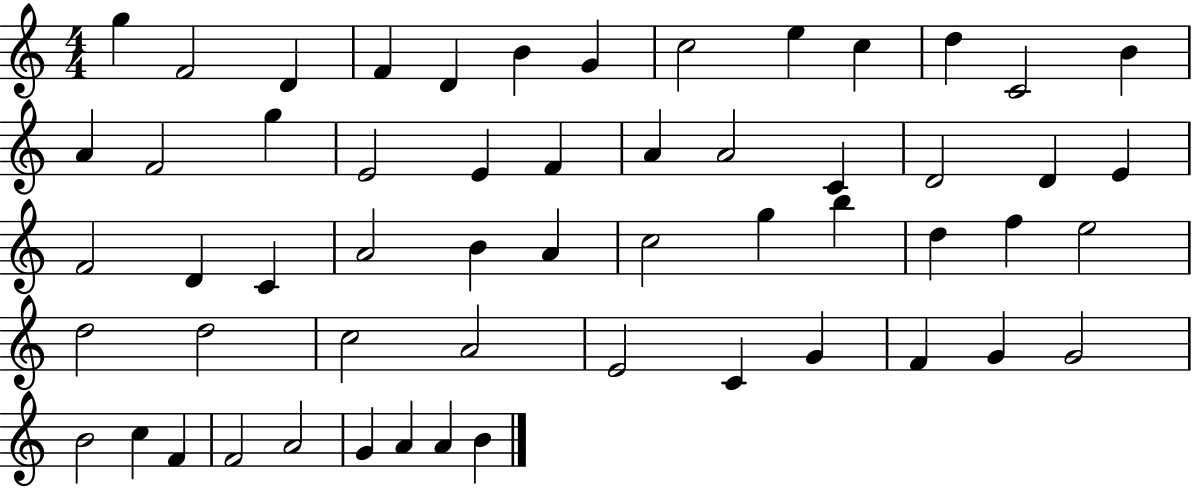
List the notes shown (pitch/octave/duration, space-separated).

G5/q F4/h D4/q F4/q D4/q B4/q G4/q C5/h E5/q C5/q D5/q C4/h B4/q A4/q F4/h G5/q E4/h E4/q F4/q A4/q A4/h C4/q D4/h D4/q E4/q F4/h D4/q C4/q A4/h B4/q A4/q C5/h G5/q B5/q D5/q F5/q E5/h D5/h D5/h C5/h A4/h E4/h C4/q G4/q F4/q G4/q G4/h B4/h C5/q F4/q F4/h A4/h G4/q A4/q A4/q B4/q